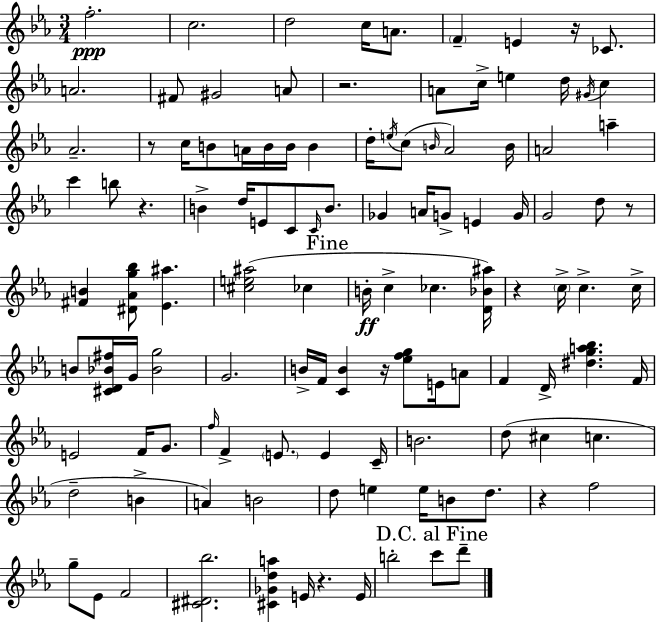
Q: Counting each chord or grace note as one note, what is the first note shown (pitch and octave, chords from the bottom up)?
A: F5